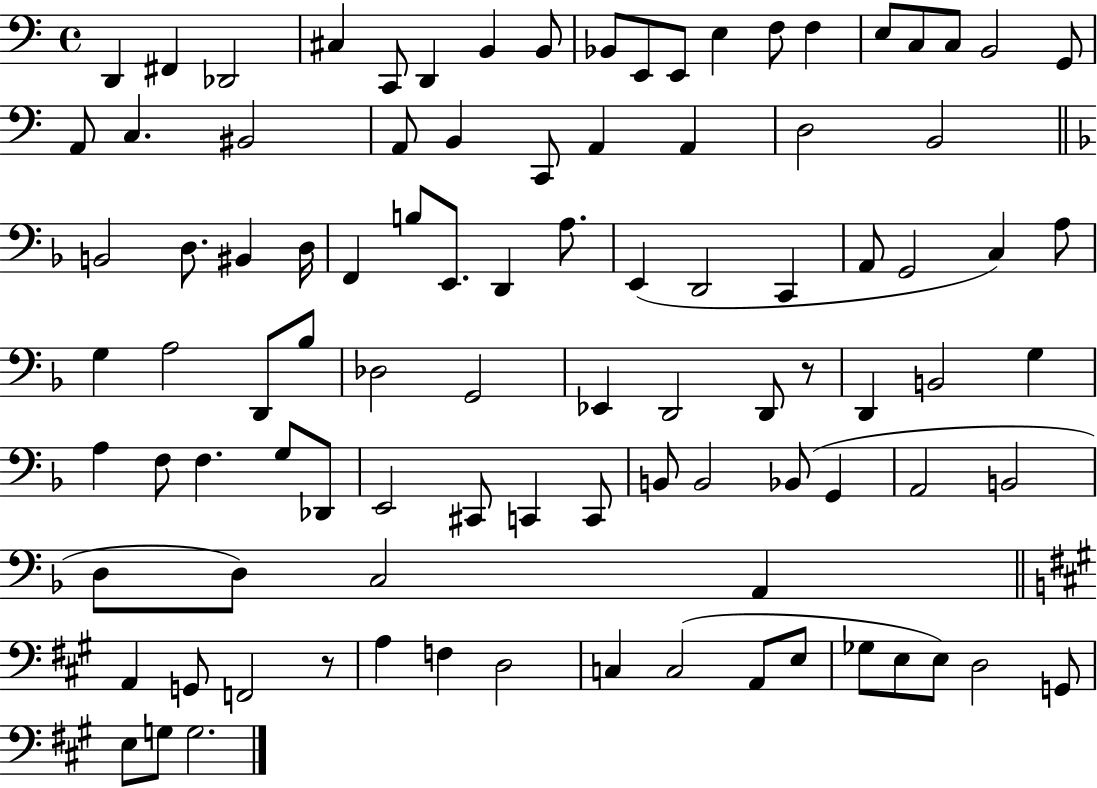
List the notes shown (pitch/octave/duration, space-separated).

D2/q F#2/q Db2/h C#3/q C2/e D2/q B2/q B2/e Bb2/e E2/e E2/e E3/q F3/e F3/q E3/e C3/e C3/e B2/h G2/e A2/e C3/q. B#2/h A2/e B2/q C2/e A2/q A2/q D3/h B2/h B2/h D3/e. B#2/q D3/s F2/q B3/e E2/e. D2/q A3/e. E2/q D2/h C2/q A2/e G2/h C3/q A3/e G3/q A3/h D2/e Bb3/e Db3/h G2/h Eb2/q D2/h D2/e R/e D2/q B2/h G3/q A3/q F3/e F3/q. G3/e Db2/e E2/h C#2/e C2/q C2/e B2/e B2/h Bb2/e G2/q A2/h B2/h D3/e D3/e C3/h A2/q A2/q G2/e F2/h R/e A3/q F3/q D3/h C3/q C3/h A2/e E3/e Gb3/e E3/e E3/e D3/h G2/e E3/e G3/e G3/h.